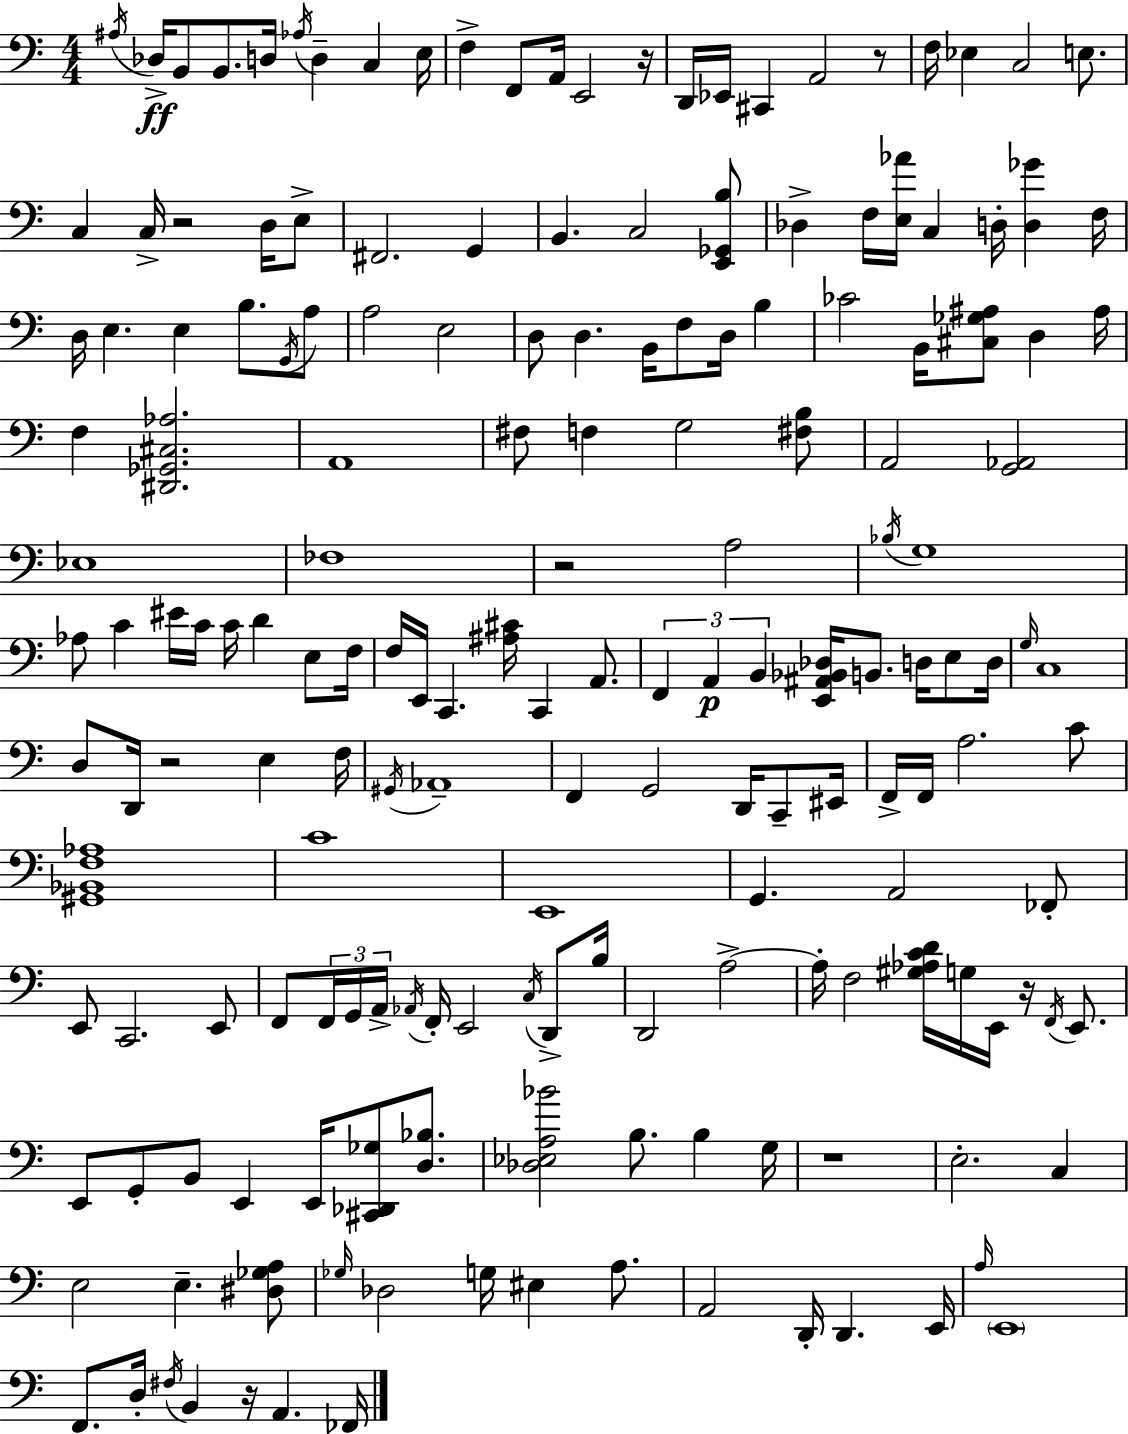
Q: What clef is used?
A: bass